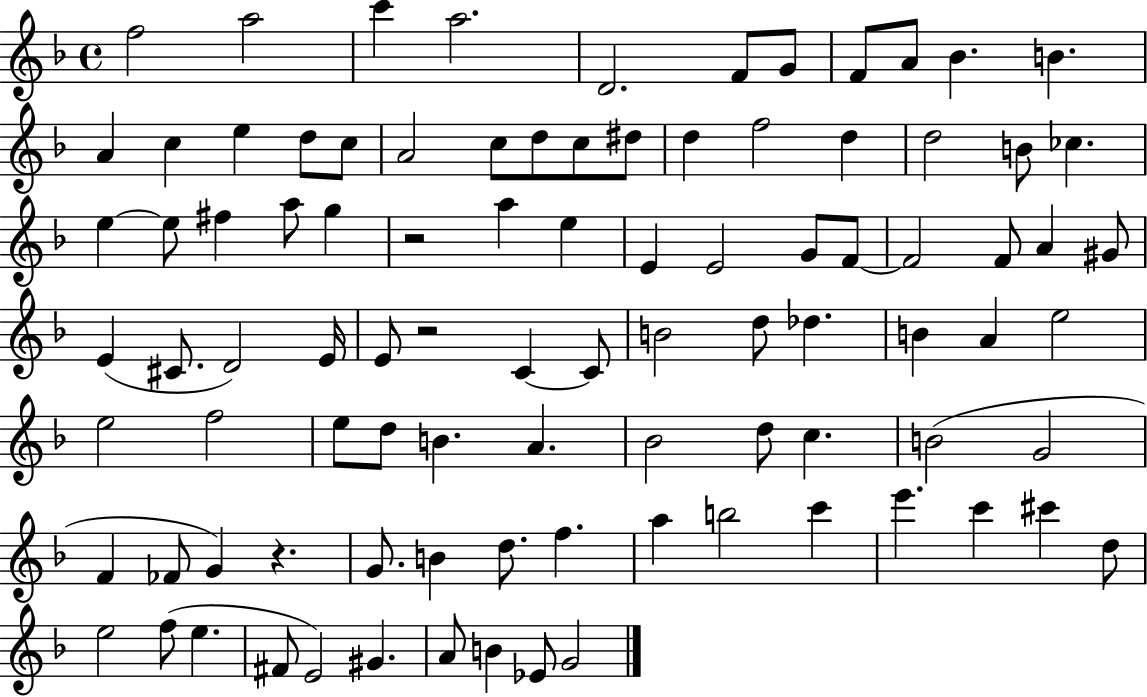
{
  \clef treble
  \time 4/4
  \defaultTimeSignature
  \key f \major
  f''2 a''2 | c'''4 a''2. | d'2. f'8 g'8 | f'8 a'8 bes'4. b'4. | \break a'4 c''4 e''4 d''8 c''8 | a'2 c''8 d''8 c''8 dis''8 | d''4 f''2 d''4 | d''2 b'8 ces''4. | \break e''4~ e''8 fis''4 a''8 g''4 | r2 a''4 e''4 | e'4 e'2 g'8 f'8~ | f'2 f'8 a'4 gis'8 | \break e'4( cis'8. d'2) e'16 | e'8 r2 c'4~ c'8 | b'2 d''8 des''4. | b'4 a'4 e''2 | \break e''2 f''2 | e''8 d''8 b'4. a'4. | bes'2 d''8 c''4. | b'2( g'2 | \break f'4 fes'8 g'4) r4. | g'8. b'4 d''8. f''4. | a''4 b''2 c'''4 | e'''4. c'''4 cis'''4 d''8 | \break e''2 f''8( e''4. | fis'8 e'2) gis'4. | a'8 b'4 ees'8 g'2 | \bar "|."
}